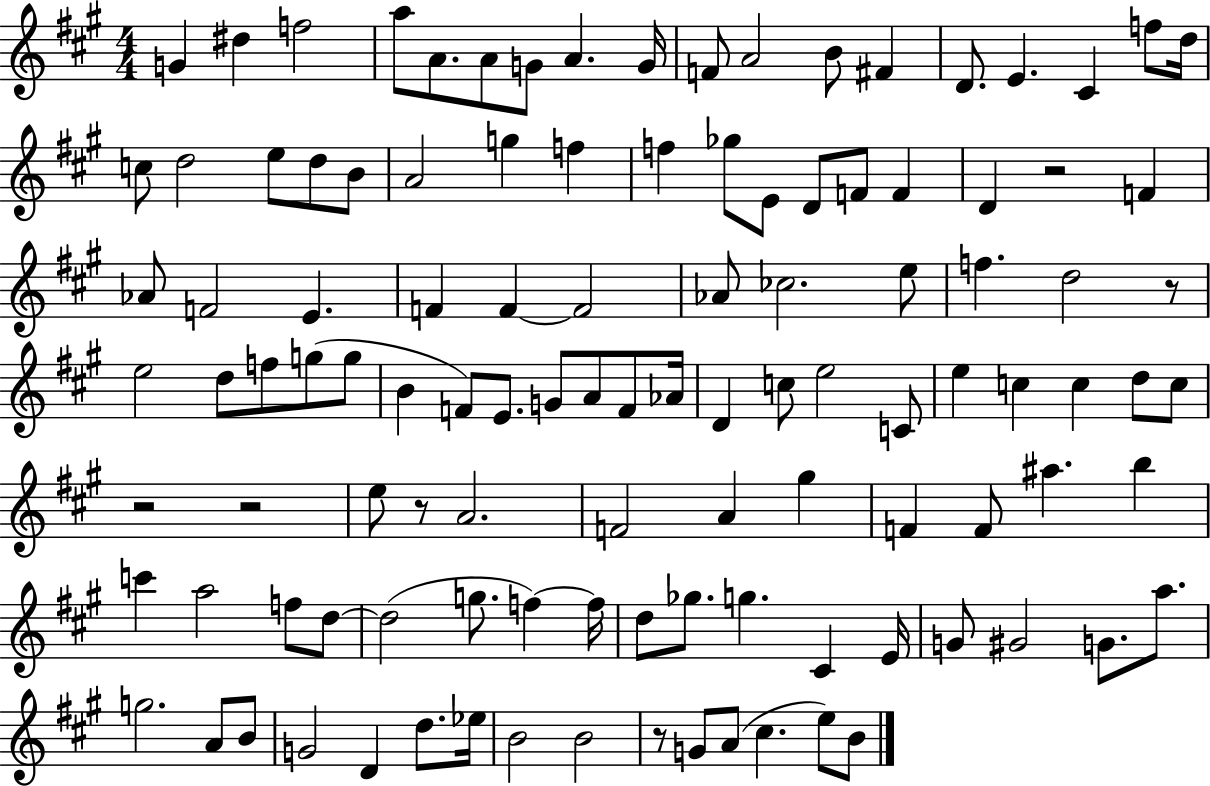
G4/q D#5/q F5/h A5/e A4/e. A4/e G4/e A4/q. G4/s F4/e A4/h B4/e F#4/q D4/e. E4/q. C#4/q F5/e D5/s C5/e D5/h E5/e D5/e B4/e A4/h G5/q F5/q F5/q Gb5/e E4/e D4/e F4/e F4/q D4/q R/h F4/q Ab4/e F4/h E4/q. F4/q F4/q F4/h Ab4/e Cb5/h. E5/e F5/q. D5/h R/e E5/h D5/e F5/e G5/e G5/e B4/q F4/e E4/e. G4/e A4/e F4/e Ab4/s D4/q C5/e E5/h C4/e E5/q C5/q C5/q D5/e C5/e R/h R/h E5/e R/e A4/h. F4/h A4/q G#5/q F4/q F4/e A#5/q. B5/q C6/q A5/h F5/e D5/e D5/h G5/e. F5/q F5/s D5/e Gb5/e. G5/q. C#4/q E4/s G4/e G#4/h G4/e. A5/e. G5/h. A4/e B4/e G4/h D4/q D5/e. Eb5/s B4/h B4/h R/e G4/e A4/e C#5/q. E5/e B4/e